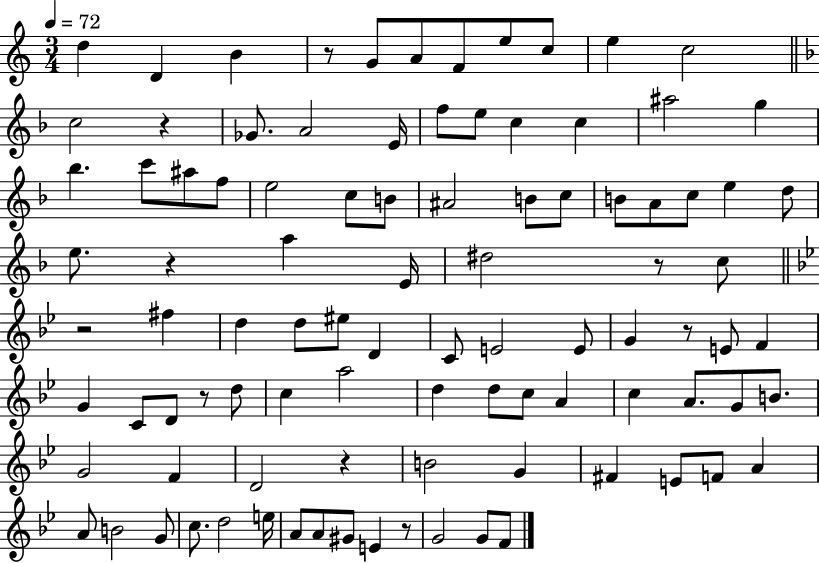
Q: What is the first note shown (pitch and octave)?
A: D5